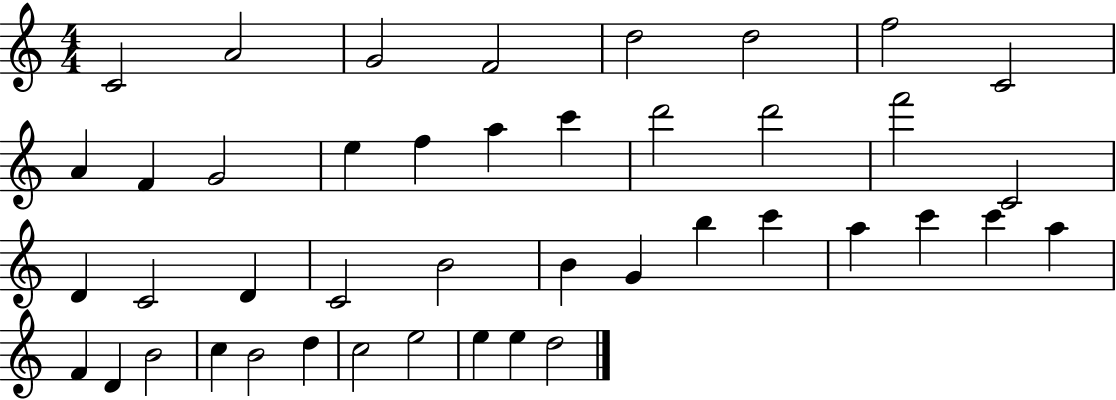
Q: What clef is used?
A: treble